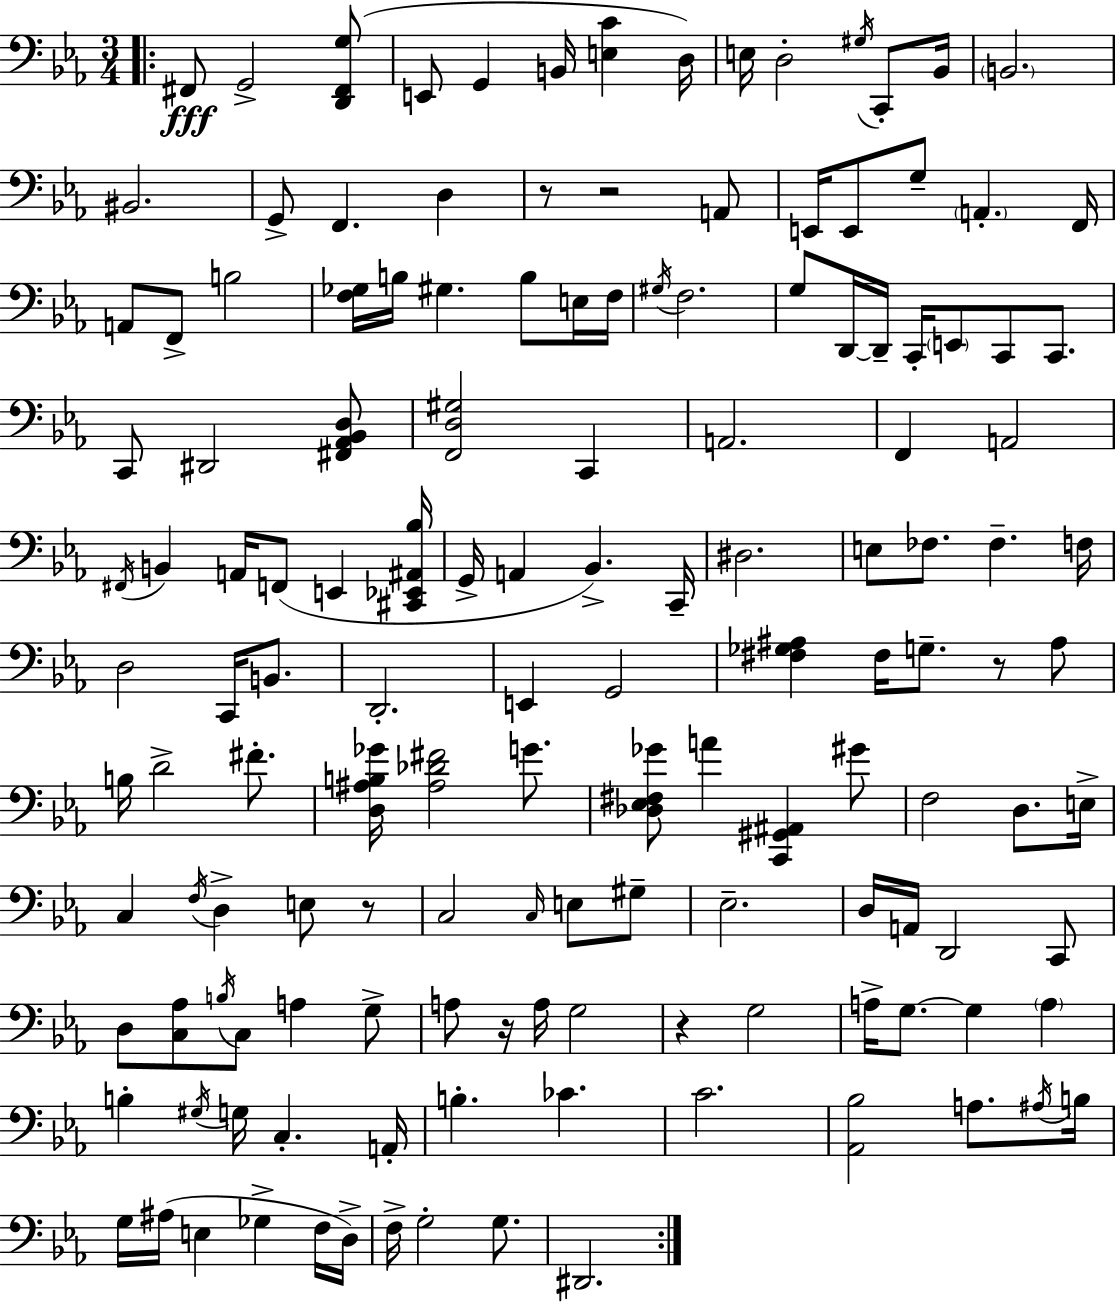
{
  \clef bass
  \numericTimeSignature
  \time 3/4
  \key c \minor
  \repeat volta 2 { \bar ".|:" fis,8\fff g,2-> <d, fis, g>8( | e,8 g,4 b,16 <e c'>4 d16) | e16 d2-. \acciaccatura { gis16 } c,8-. bes,16 | \parenthesize b,2. | \break bis,2. | g,8-> f,4. d4 | r8 r2 a,8 | e,16 e,8 g8-- \parenthesize a,4.-. f,16 | \break a,8 f,8-> b2 | <f ges>16 b16 gis4. b8 e16 f16 | \acciaccatura { gis16 } f2. | g8 d,16~ d,16-- c,16-. \parenthesize e,8 c,8 c,8. | \break c,8 dis,2 <fis, aes, bes, d>8 | <f, d gis>2 c,4 | a,2. | f,4 a,2 | \break \acciaccatura { fis,16 } b,4 a,16 f,8( e,4 <cis, ees, ais, bes>16 | g,16-> a,4 bes,4.->) c,16-- | dis2. | e8 fes8. fes4.-- f16 | \break d2 c,16 b,8. | d,2.-. | e,4 g,2 | <fis ges ais>4 fis16 g8.-- r8 ais8 | \break b16 d'2-> fis'8.-. | <d ais b ges'>16 <ais des' fis'>2 g'8. | <des ees fis ges'>8 a'4 <c, gis, ais,>4 gis'8 | f2 d8. e16-> | \break c4 \acciaccatura { f16 } d4-> e8 r8 | c2 \grace { c16 } e8 gis8-- | ees2.-- | d16 a,16 d,2 c,8 | \break d8 <c aes>8 \acciaccatura { b16 } c8 a4 g8-> | a8 r16 a16 g2 | r4 g2 | a16-> g8.~ g4 \parenthesize a4 | \break b4-. \acciaccatura { gis16 } g16 c4.-. a,16-. | b4.-. ces'4. | c'2. | <aes, bes>2 a8. \acciaccatura { ais16 } b16 | \break g16 ais16( e4 ges4-> f16 d16->) | f16-> g2-. g8. | dis,2. | }
}